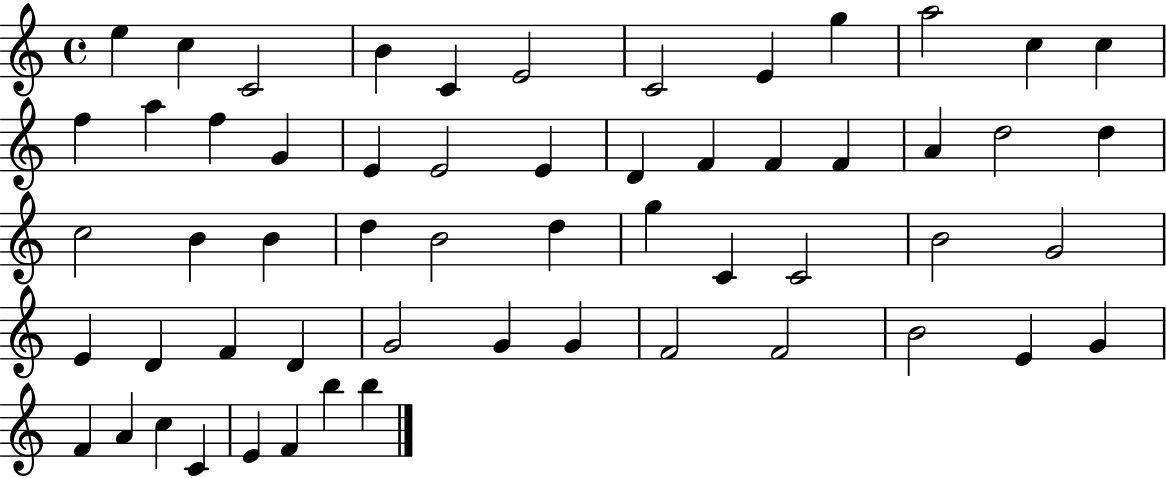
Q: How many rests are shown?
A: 0